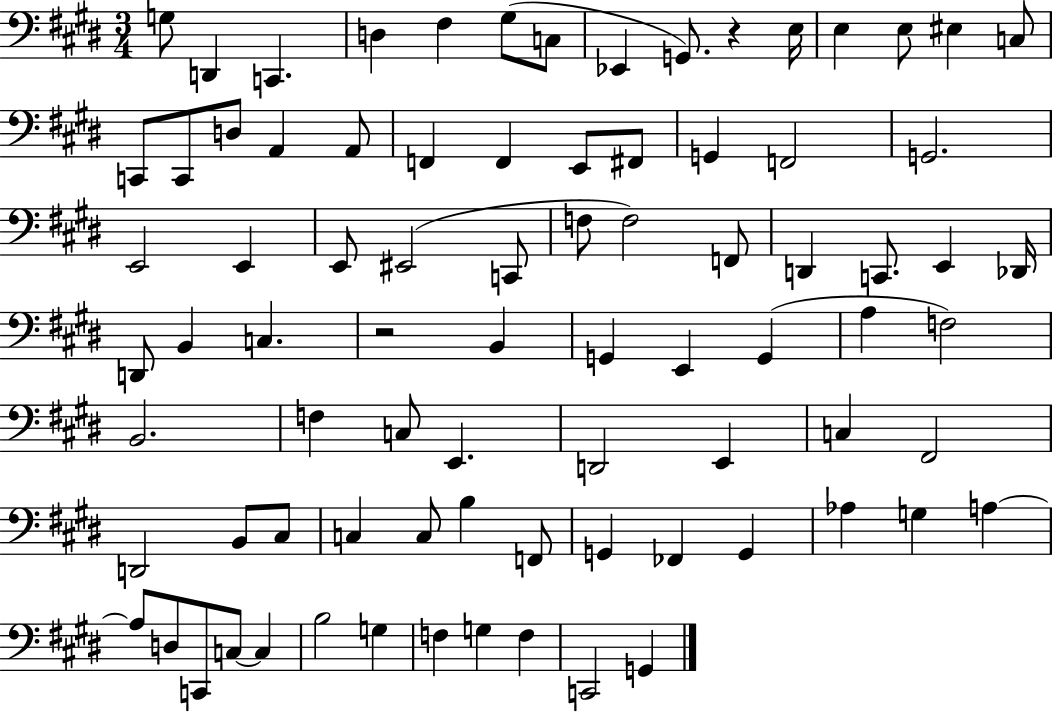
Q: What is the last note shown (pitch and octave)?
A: G2